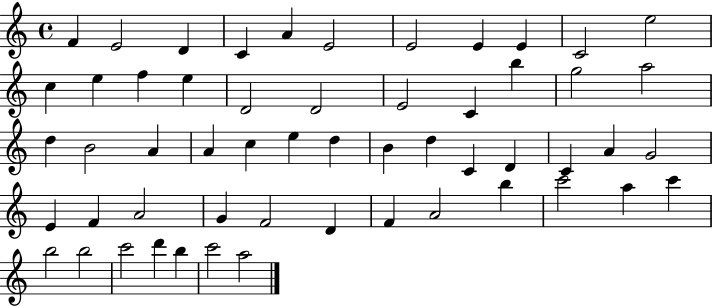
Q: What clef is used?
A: treble